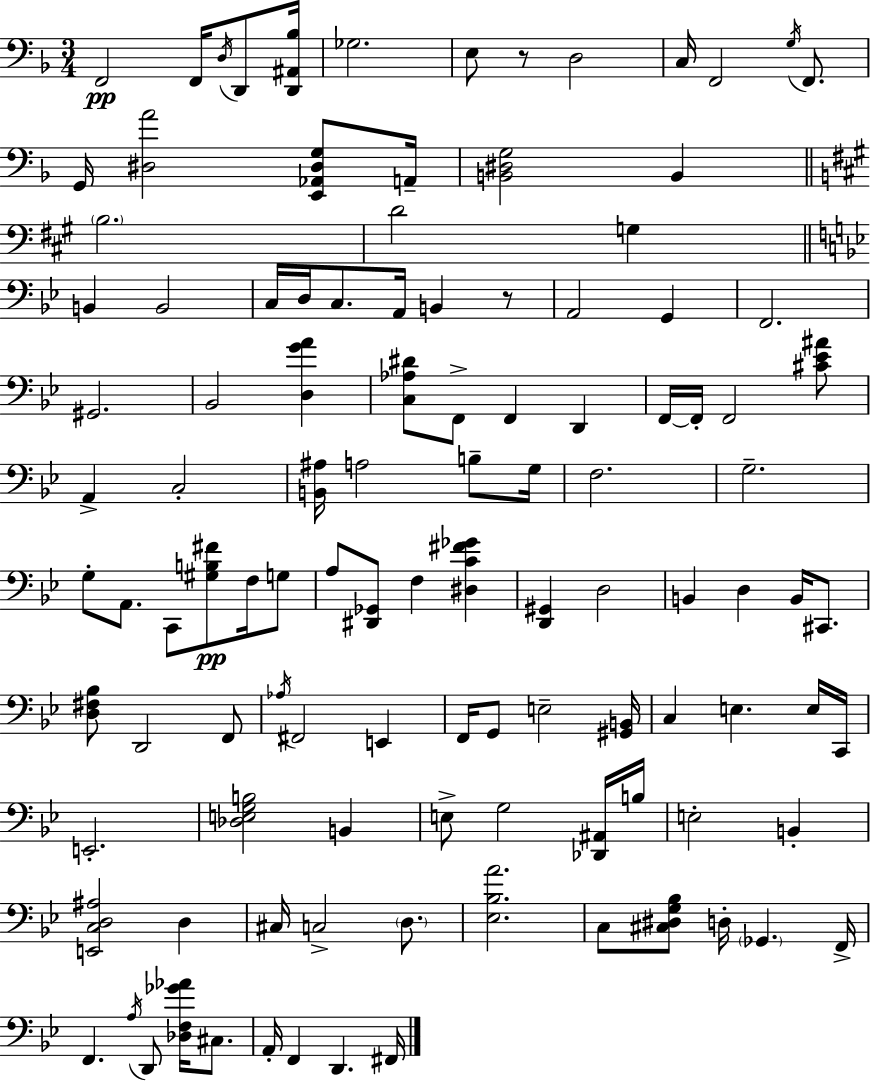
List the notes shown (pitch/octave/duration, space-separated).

F2/h F2/s {D3/s} D2/e [D2,A#2,Bb3]/s Gb3/h. E3/e R/e D3/h C3/s F2/h {G3/s} F2/e. G2/s [D#3,A4]/h [E2,Ab2,D#3,G3]/e A2/s [B2,D#3,G3]/h B2/q B3/h. D4/h G3/q B2/q B2/h C3/s D3/s C3/e. A2/s B2/q R/e A2/h G2/q F2/h. G#2/h. Bb2/h [D3,G4,A4]/q [C3,Ab3,D#4]/e F2/e F2/q D2/q F2/s F2/s F2/h [C#4,Eb4,A#4]/e A2/q C3/h [B2,A#3]/s A3/h B3/e G3/s F3/h. G3/h. G3/e A2/e. C2/e [G#3,B3,F#4]/e F3/s G3/e A3/e [D#2,Gb2]/e F3/q [D#3,C4,F#4,Gb4]/q [D2,G#2]/q D3/h B2/q D3/q B2/s C#2/e. [D3,F#3,Bb3]/e D2/h F2/e {Ab3/s} F#2/h E2/q F2/s G2/e E3/h [G#2,B2]/s C3/q E3/q. E3/s C2/s E2/h. [Db3,E3,G3,B3]/h B2/q E3/e G3/h [Db2,A#2]/s B3/s E3/h B2/q [E2,C3,D3,A#3]/h D3/q C#3/s C3/h D3/e. [Eb3,Bb3,A4]/h. C3/e [C#3,D#3,G3,Bb3]/e D3/s Gb2/q. F2/s F2/q. {A3/s} D2/e [Db3,F3,Gb4,Ab4]/s C#3/e. A2/s F2/q D2/q. F#2/s